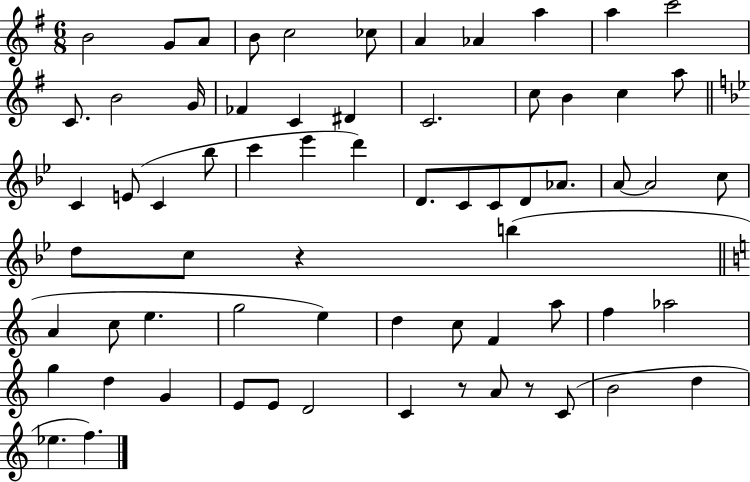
{
  \clef treble
  \numericTimeSignature
  \time 6/8
  \key g \major
  b'2 g'8 a'8 | b'8 c''2 ces''8 | a'4 aes'4 a''4 | a''4 c'''2 | \break c'8. b'2 g'16 | fes'4 c'4 dis'4 | c'2. | c''8 b'4 c''4 a''8 | \break \bar "||" \break \key bes \major c'4 e'8( c'4 bes''8 | c'''4 ees'''4 d'''4) | d'8. c'8 c'8 d'8 aes'8. | a'8~ a'2 c''8 | \break d''8 c''8 r4 b''4( | \bar "||" \break \key c \major a'4 c''8 e''4. | g''2 e''4) | d''4 c''8 f'4 a''8 | f''4 aes''2 | \break g''4 d''4 g'4 | e'8 e'8 d'2 | c'4 r8 a'8 r8 c'8( | b'2 d''4 | \break ees''4. f''4.) | \bar "|."
}